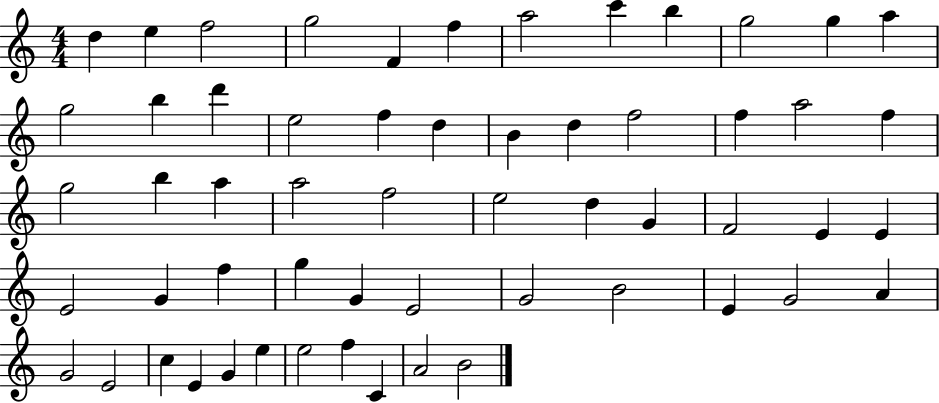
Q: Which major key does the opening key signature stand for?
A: C major